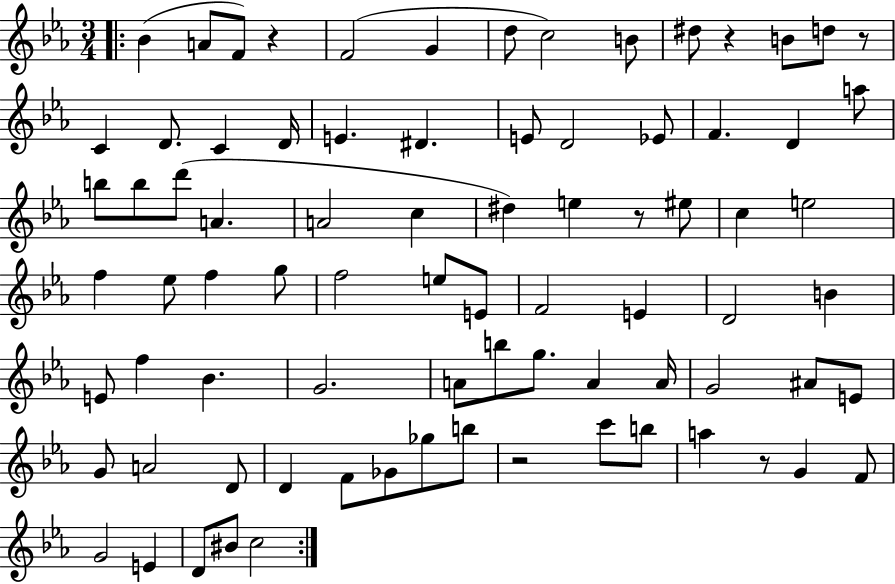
X:1
T:
M:3/4
L:1/8
K:Eb
|: (B2 =A F) z2 | (F4 G2 | d c4) =B | ^d z2 =B =d z |
C2 D3/2 C2 D/2 | =E3 ^D3 | =E D4 _E | F3 D2 =a |
=b =b (d' =A3 | =A4 c2 | ^d2) =e2 z ^e | c2 =e4 |
f2 e f2 g | f4 =e =E | F4 =E2 | D4 =B2 |
=E f2 B3 | G6 | =A =b g3/2 =A2 =A/2 | G4 ^A =E |
G =A4 D | D2 F _G _g =b | z4 c' =b | =a2 z G2 F |
G4 =E2 | D ^B c4 :|